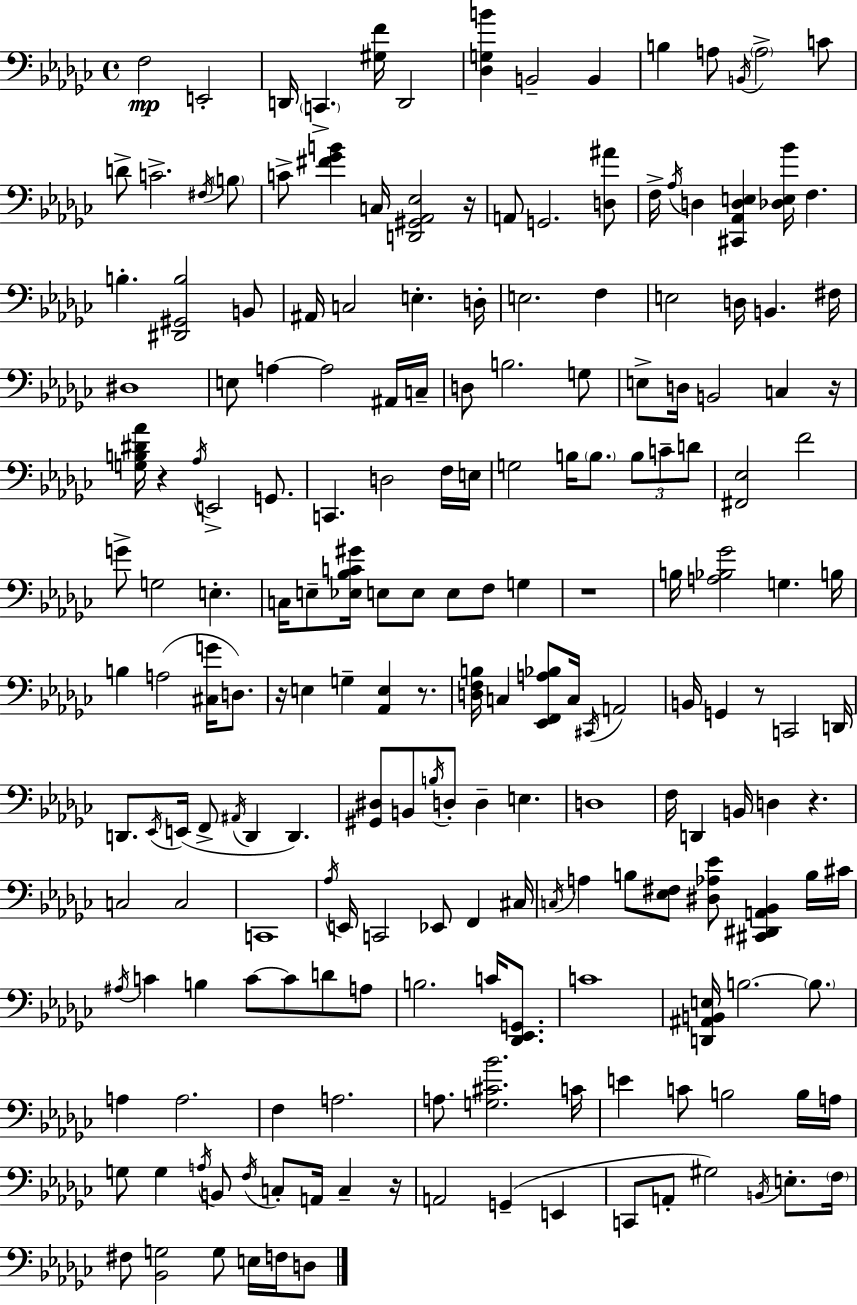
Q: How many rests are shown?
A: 9